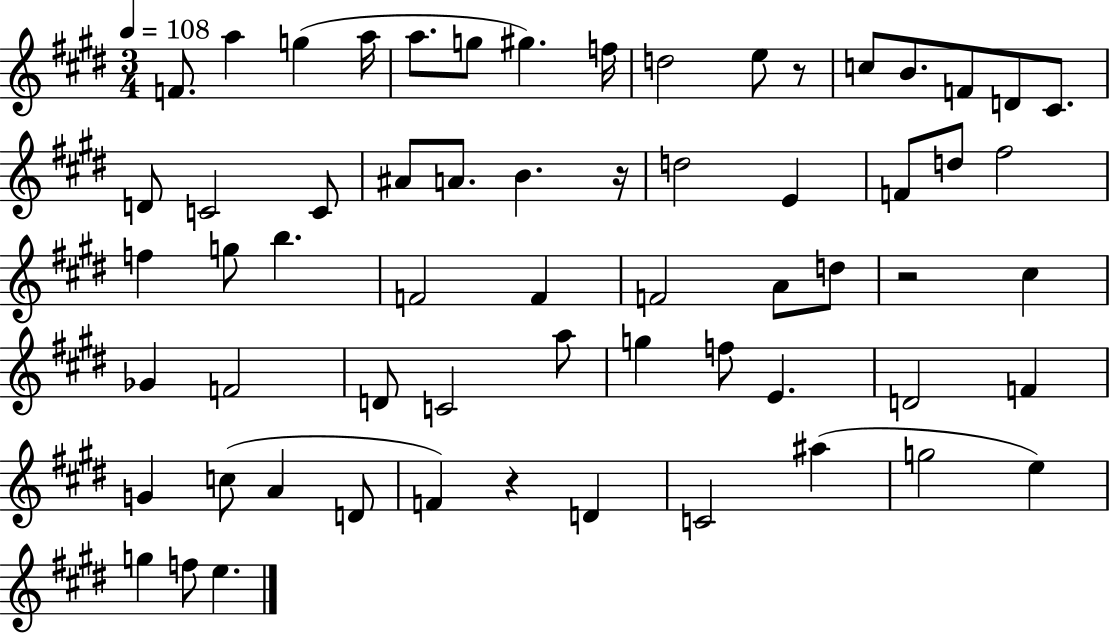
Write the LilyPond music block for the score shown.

{
  \clef treble
  \numericTimeSignature
  \time 3/4
  \key e \major
  \tempo 4 = 108
  f'8. a''4 g''4( a''16 | a''8. g''8 gis''4.) f''16 | d''2 e''8 r8 | c''8 b'8. f'8 d'8 cis'8. | \break d'8 c'2 c'8 | ais'8 a'8. b'4. r16 | d''2 e'4 | f'8 d''8 fis''2 | \break f''4 g''8 b''4. | f'2 f'4 | f'2 a'8 d''8 | r2 cis''4 | \break ges'4 f'2 | d'8 c'2 a''8 | g''4 f''8 e'4. | d'2 f'4 | \break g'4 c''8( a'4 d'8 | f'4) r4 d'4 | c'2 ais''4( | g''2 e''4) | \break g''4 f''8 e''4. | \bar "|."
}